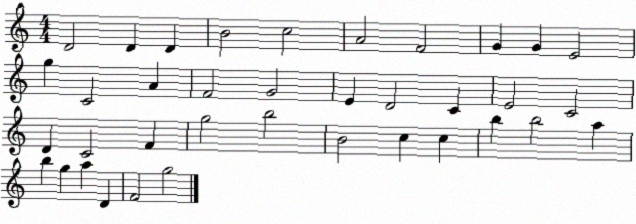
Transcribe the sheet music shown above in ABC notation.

X:1
T:
M:4/4
L:1/8
K:C
D4 D2 D2 | B4 c4 | A4 F4 | G2 G2 E4 |
g2 C4 A2 | F4 G4 | E2 D4 C2 | E4 C4 |
D2 C4 F2 | g4 b4 | B4 c2 c2 | b2 b4 a2 |
b2 g2 a2 D2 | F4 g4 |]